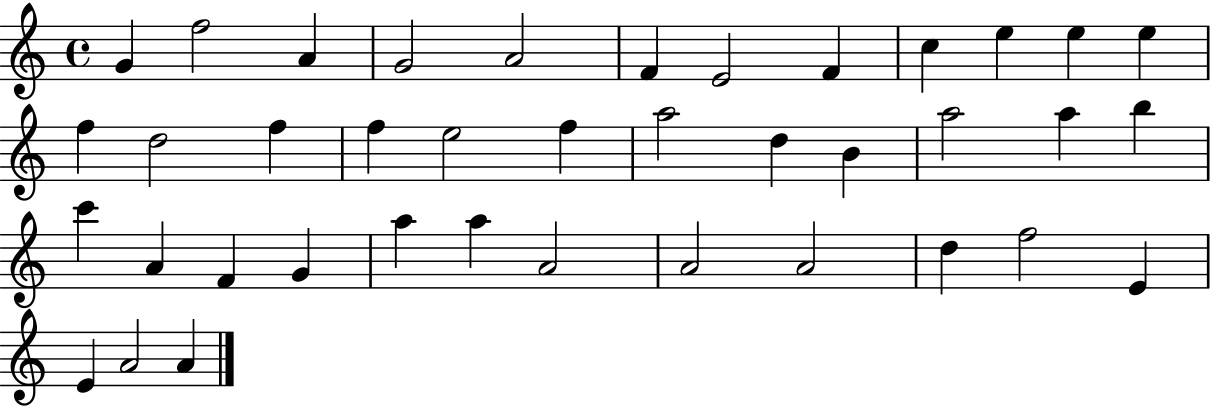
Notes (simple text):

G4/q F5/h A4/q G4/h A4/h F4/q E4/h F4/q C5/q E5/q E5/q E5/q F5/q D5/h F5/q F5/q E5/h F5/q A5/h D5/q B4/q A5/h A5/q B5/q C6/q A4/q F4/q G4/q A5/q A5/q A4/h A4/h A4/h D5/q F5/h E4/q E4/q A4/h A4/q